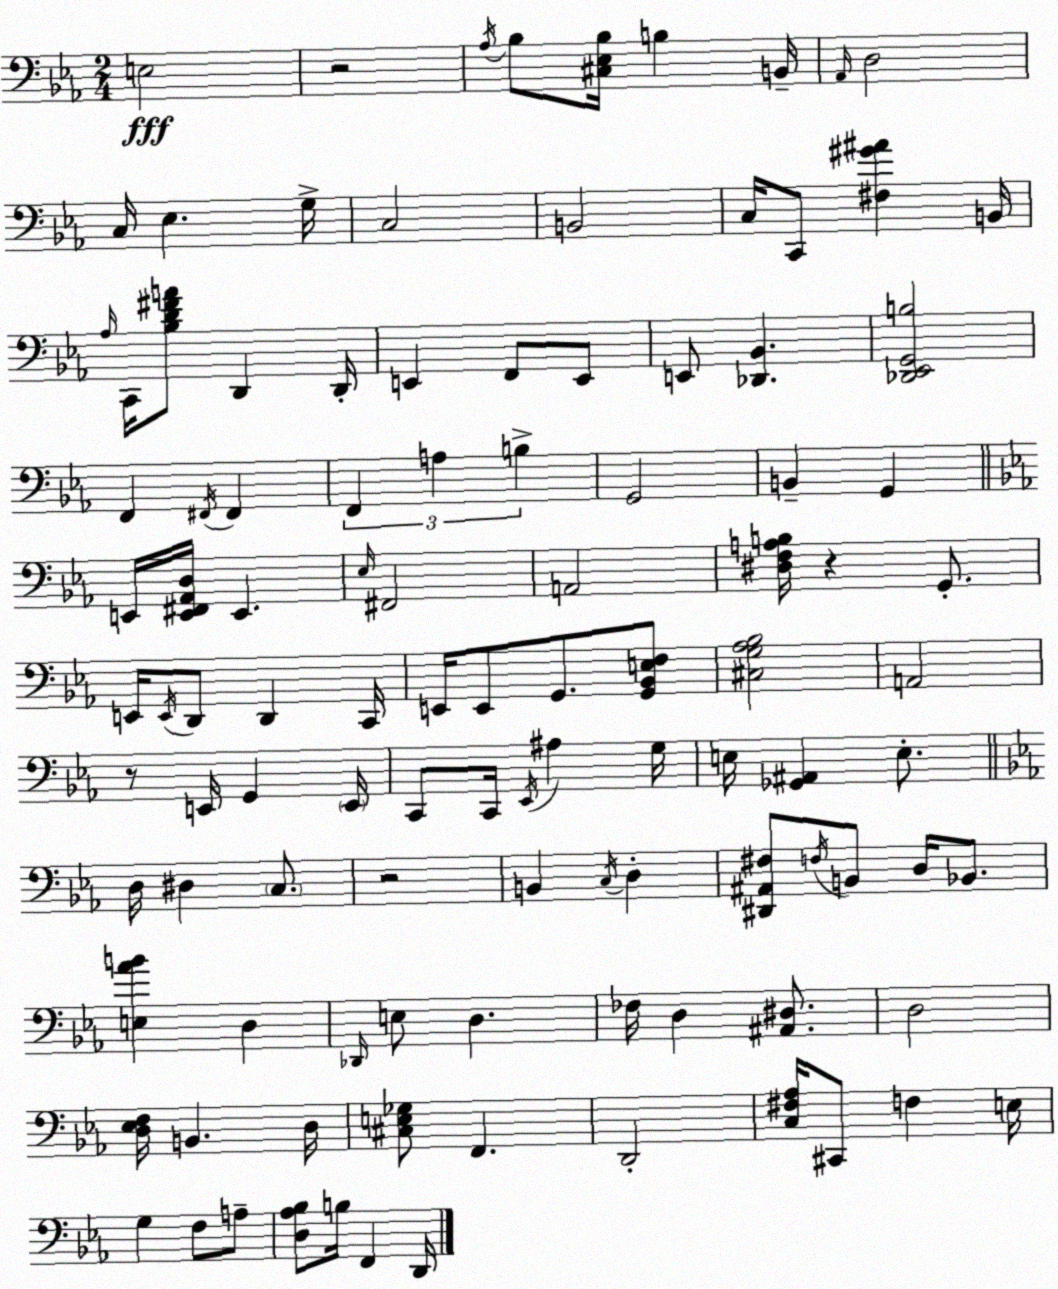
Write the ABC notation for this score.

X:1
T:
M:2/4
L:1/8
K:Cm clef=bass
!fff!=E,4 | z4 | {/A,/2} B, [^C,E,B,]/2 =B,2 !tenuto!=B,,/2 | {A,,/2} D,4 |
C,/2 E,3 !accent!G,/2 | C,4 | =B,,4 | C,/2 C,, [^F,^G^A]2 =B,,/2 |
{A,/2} C,,/2 [B,D^F=A] D,,2 .D,,/2 | =E,,2 F,, =E,, | =E,, [_D,,B,,]3 | [_D,,E,,G,,=B,]4 |
F,,2 {/^F,,/2} ^F,,2 | (3F,,2 =A,2 !accent!=B,2 | G,,4 | !tenuto!=B,,2 G,,2 ||
K:Eb clef=bass
=E,,/2 [=E,,^F,,A,,D,]/2 =E,,3 | {E,/2} ^F,,4 | =A,,4 | [^D,F,=A,=B,]/2 z2 .G,,3/2 |
=E,,/2 {/=E,,/2} D,, D,,2 C,,/2 | =E,,/2 =E,, G,,3/2 [G,,B,,=E,F,] | [^C,G,A,B,]4 | =A,,4 |
z =E,,/2 G,,2 =E,,/2 | C,, C,,/2 {/E,,/2} ^A,2 G,/2 | =E,/2 [_G,,^A,,]2 .=E,3/2 ||
K:Eb clef=bass
D,/2 ^D,2 C,3/2 | z4 | =B,,2 {/C,/2} .D,2 | [^D,,^A,,^F,] {/=F,/2} =B,, =D,/2 _B,,3/2 |
[=E,A=B]2 D,2 | {_D,,/2} =E, =D,3 | _F,/2 D,2 [^A,,^D,]3/2 | D,4 |
[D,E,F,]/2 =B,,3 D,/2 | [^C,=E,_G,] F,,3 | .D,,4 | [C,^F,A,]/2 ^C,, =F,2 =E,/2 |
G,2 F, !tenuto!=A, | [D,A,B,] =B,/2 F,,2 D,,/2 |]